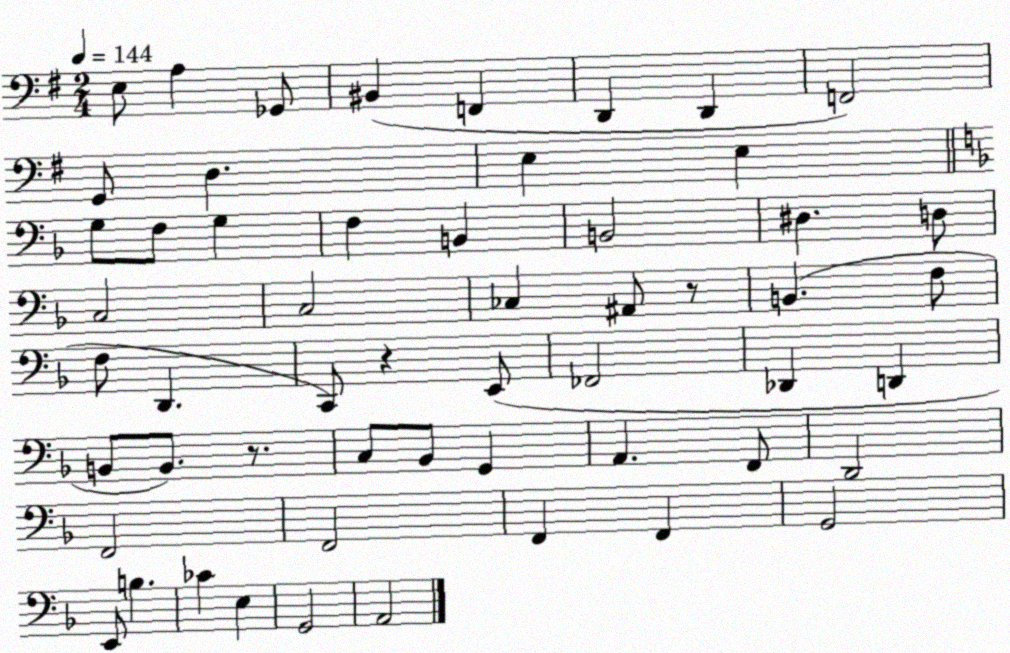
X:1
T:
M:2/4
L:1/8
Q:1/4=144
K:G clef=bass
E, A,2 _G,, | (^B,,2 =F,,2 | D,,2 D,,2 | =F,,4) |
G,, D,3 | E,2 E,2 ||
K:F clef=bass
G, F, G,2 | F,2 =B,,2 | =B,,4 | ^D,3 =D, |
C,4 | C,4 | _C,2 ^A,, z | (=B,,3 F, |
F, D,,3 | C,,) z2 (E,, | _F,,4 | _D,,2 =D,,2 |
=B,, =B,,3/2) z3/2 | C, B,, G,,2 | A,,3 F,, | D,,4 |
F,,4 | F,,4 | F,,2 F,,2 | G,,4 |
E,, =B,3 | _C2 E,2 | G,,4 | A,,4 |]